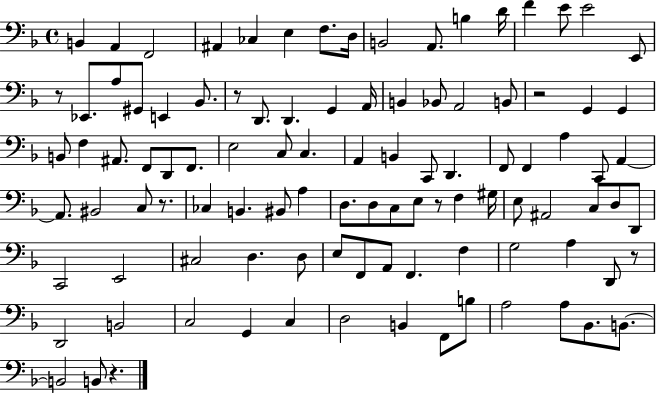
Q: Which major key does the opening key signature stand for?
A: F major